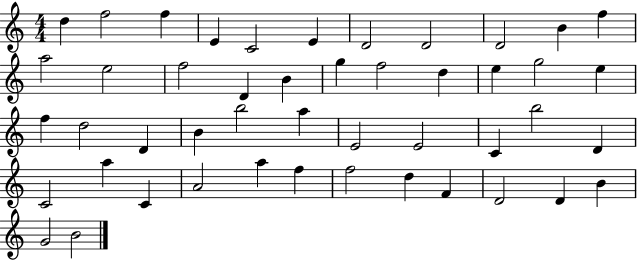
D5/q F5/h F5/q E4/q C4/h E4/q D4/h D4/h D4/h B4/q F5/q A5/h E5/h F5/h D4/q B4/q G5/q F5/h D5/q E5/q G5/h E5/q F5/q D5/h D4/q B4/q B5/h A5/q E4/h E4/h C4/q B5/h D4/q C4/h A5/q C4/q A4/h A5/q F5/q F5/h D5/q F4/q D4/h D4/q B4/q G4/h B4/h